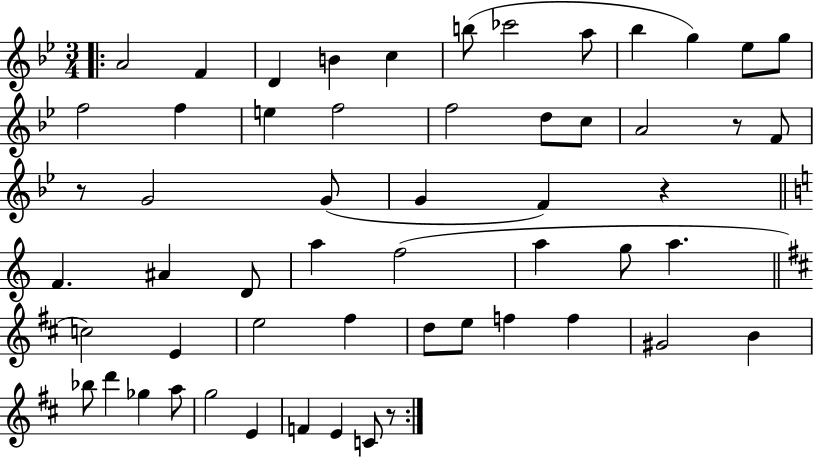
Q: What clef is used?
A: treble